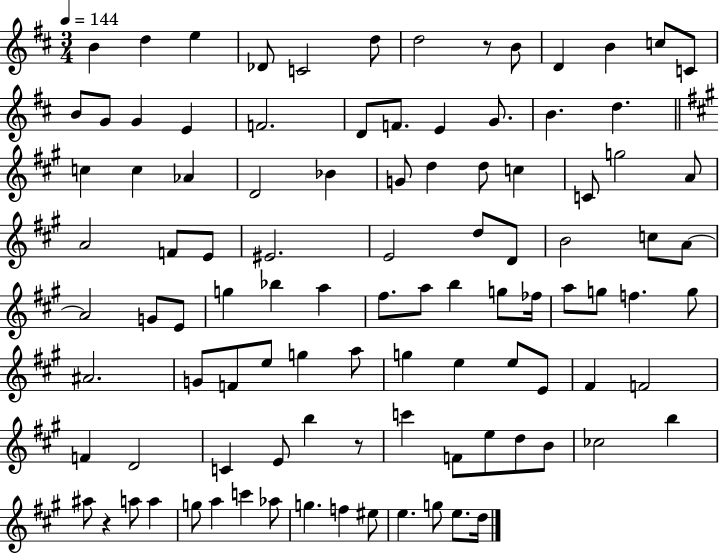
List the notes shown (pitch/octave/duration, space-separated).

B4/q D5/q E5/q Db4/e C4/h D5/e D5/h R/e B4/e D4/q B4/q C5/e C4/e B4/e G4/e G4/q E4/q F4/h. D4/e F4/e. E4/q G4/e. B4/q. D5/q. C5/q C5/q Ab4/q D4/h Bb4/q G4/e D5/q D5/e C5/q C4/e G5/h A4/e A4/h F4/e E4/e E#4/h. E4/h D5/e D4/e B4/h C5/e A4/e A4/h G4/e E4/e G5/q Bb5/q A5/q F#5/e. A5/e B5/q G5/e Fb5/s A5/e G5/e F5/q. G5/e A#4/h. G4/e F4/e E5/e G5/q A5/e G5/q E5/q E5/e E4/e F#4/q F4/h F4/q D4/h C4/q E4/e B5/q R/e C6/q F4/e E5/e D5/e B4/e Cb5/h B5/q A#5/e R/q A5/e A5/q G5/e A5/q C6/q Ab5/e G5/q. F5/q E#5/e E5/q. G5/e E5/e. D5/s